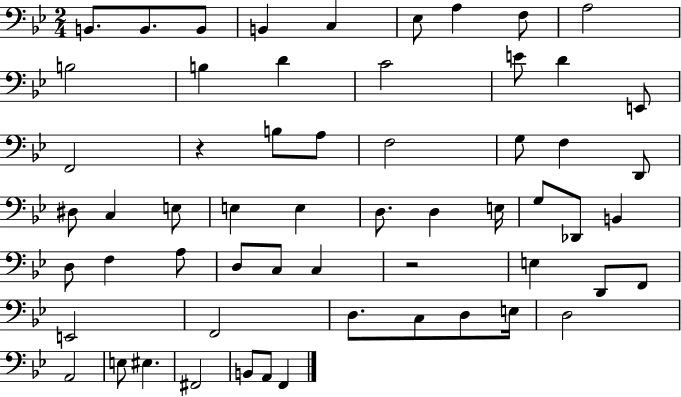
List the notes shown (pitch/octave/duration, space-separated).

B2/e. B2/e. B2/e B2/q C3/q Eb3/e A3/q F3/e A3/h B3/h B3/q D4/q C4/h E4/e D4/q E2/e F2/h R/q B3/e A3/e F3/h G3/e F3/q D2/e D#3/e C3/q E3/e E3/q E3/q D3/e. D3/q E3/s G3/e Db2/e B2/q D3/e F3/q A3/e D3/e C3/e C3/q R/h E3/q D2/e F2/e E2/h F2/h D3/e. C3/e D3/e E3/s D3/h A2/h E3/e E#3/q. F#2/h B2/e A2/e F2/q